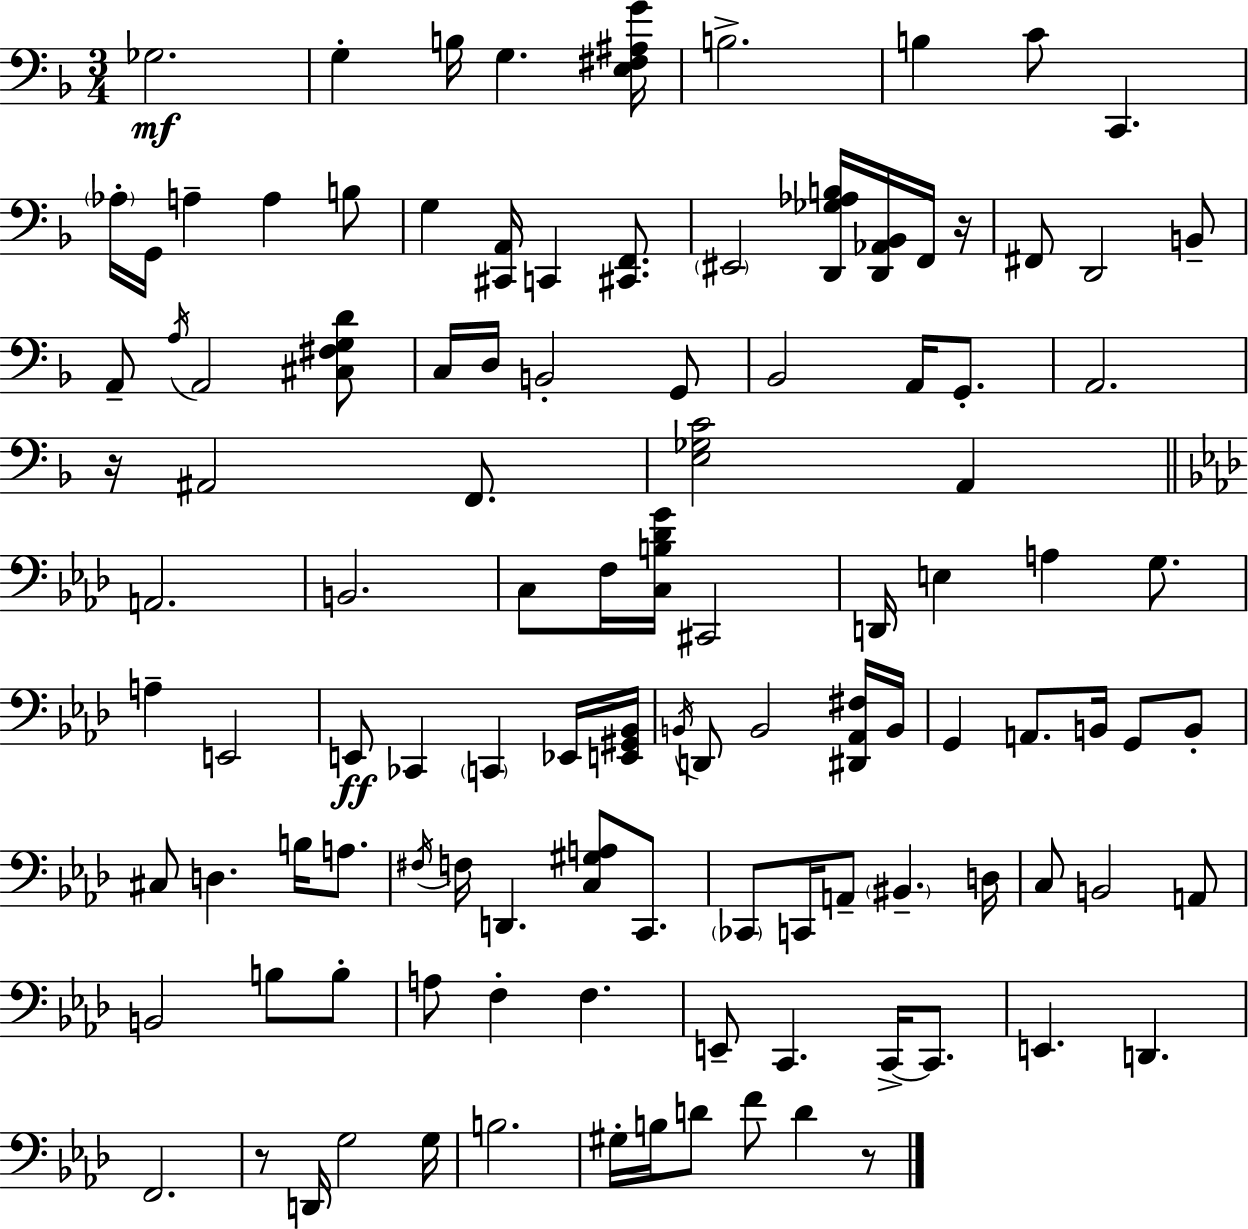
X:1
T:
M:3/4
L:1/8
K:F clef=bass
!mf!_G,6 | .G,2 =B,/2 G,3 [E,^F,^A,G]/2 | !accent!=B,6 | =B,2 C C,,3 |
._A,/2 G,,/2 !tenuto!=A,2 =A,2 =B, | G,2 [^C,,A,,]/2 =C,,2 [^C,,F,,]3/2 | ^E,,4 [D,,_G,_A,=B,]/2 [D,,_A,,_B,,]/2 F,,/2 z/2 | ^F,, D,,4 !tenuto!=B,, |
!tenuto!A,, {/A,/2} A,,4 [^C,^F,G,D] | C,/2 D,/2 .=B,,4 G,, | B,,4 A,,/2 .G,,3/2 | A,,6 |
z/2 ^A,,4 F,,3/2 | [E,_G,C]4 A,,2 ||
K:Fm clef=bass
=A,,6 | =B,,6 | C, F,/2 [C,=B,DG]/2 ^C,,4 | =D,,/2 =E,2 =A,2 G,3/2 |
!tenuto!=A,2 =E,,4 | !ff!=E,, _C,,2 =C,,2 _E,,/2 [=E,,^G,,B,,]/2 | {/=B,,/2} =D,, =B,,4 [^D,,A,,^F,]/2 =B,,/2 | G,,2 =A,,3/2 =B,,/2 G,, .=B,, |
^C, =D,3 =B,/2 =A,3/2 | {/^F,/2} =F,/2 =D,,3 [C,^G,=A,] C,,3/2 | _C,, =C,,/2 !tenuto!=A,, !tenuto!^B,,3 =D,/2 | C, =B,,4 =A,, |
=B,,4 =B, .=B, | =A, .F,2 F,3 | !tenuto!=E,, C,,3 !accent!C,,/2- C,,3/2 | =E,,3 =D,,3 |
F,,6 | z =D,,/2 G,4 G,/2 | =B,6 | .^G,/2 =B,/2 =D F =D2 z |]